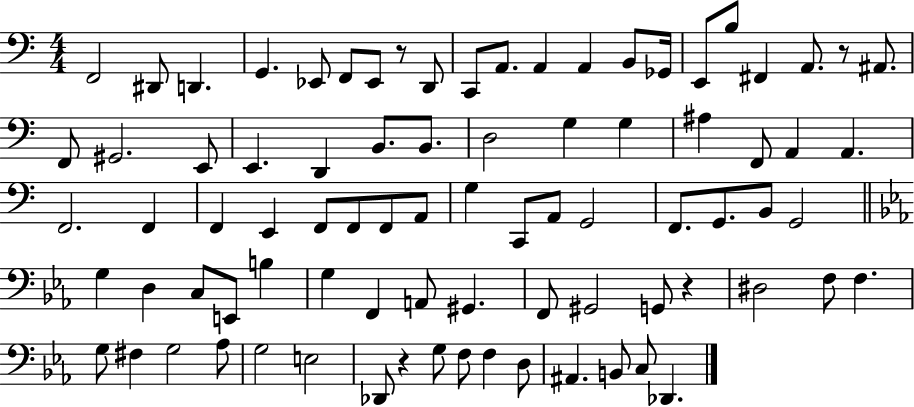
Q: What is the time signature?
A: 4/4